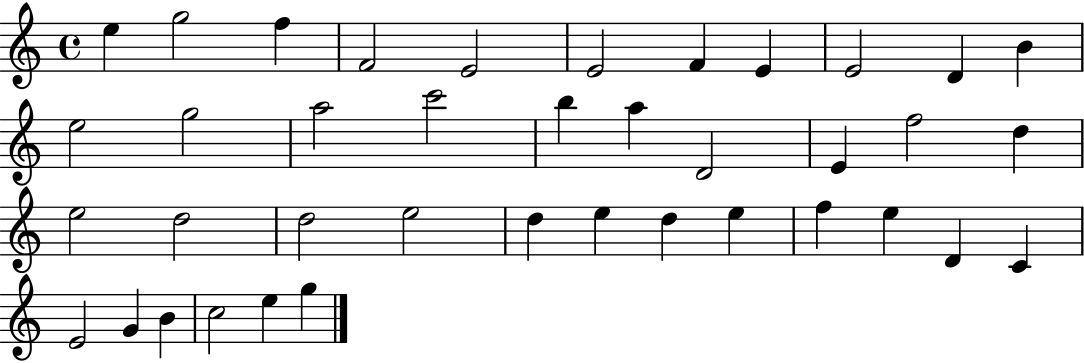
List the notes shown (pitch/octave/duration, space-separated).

E5/q G5/h F5/q F4/h E4/h E4/h F4/q E4/q E4/h D4/q B4/q E5/h G5/h A5/h C6/h B5/q A5/q D4/h E4/q F5/h D5/q E5/h D5/h D5/h E5/h D5/q E5/q D5/q E5/q F5/q E5/q D4/q C4/q E4/h G4/q B4/q C5/h E5/q G5/q